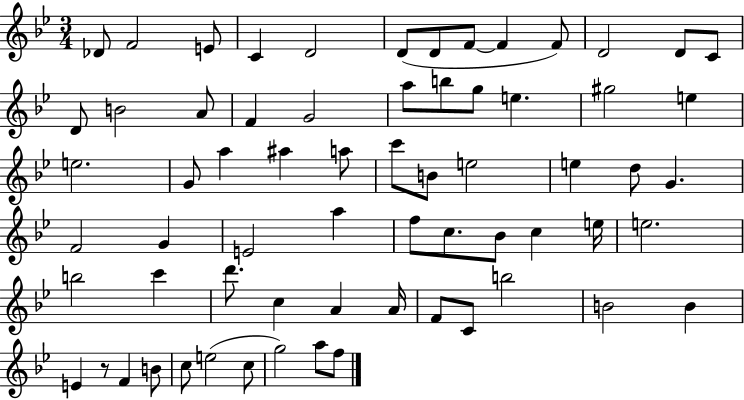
{
  \clef treble
  \numericTimeSignature
  \time 3/4
  \key bes \major
  des'8 f'2 e'8 | c'4 d'2 | d'8( d'8 f'8~ f'4 f'8) | d'2 d'8 c'8 | \break d'8 b'2 a'8 | f'4 g'2 | a''8 b''8 g''8 e''4. | gis''2 e''4 | \break e''2. | g'8 a''4 ais''4 a''8 | c'''8 b'8 e''2 | e''4 d''8 g'4. | \break f'2 g'4 | e'2 a''4 | f''8 c''8. bes'8 c''4 e''16 | e''2. | \break b''2 c'''4 | d'''8. c''4 a'4 a'16 | f'8 c'8 b''2 | b'2 b'4 | \break e'4 r8 f'4 b'8 | c''8 e''2( c''8 | g''2) a''8 f''8 | \bar "|."
}